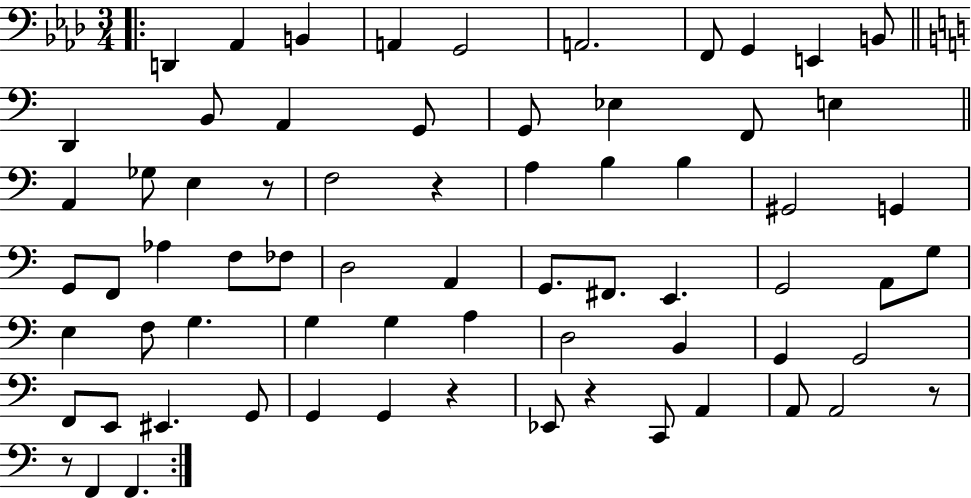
D2/q Ab2/q B2/q A2/q G2/h A2/h. F2/e G2/q E2/q B2/e D2/q B2/e A2/q G2/e G2/e Eb3/q F2/e E3/q A2/q Gb3/e E3/q R/e F3/h R/q A3/q B3/q B3/q G#2/h G2/q G2/e F2/e Ab3/q F3/e Fb3/e D3/h A2/q G2/e. F#2/e. E2/q. G2/h A2/e G3/e E3/q F3/e G3/q. G3/q G3/q A3/q D3/h B2/q G2/q G2/h F2/e E2/e E#2/q. G2/e G2/q G2/q R/q Eb2/e R/q C2/e A2/q A2/e A2/h R/e R/e F2/q F2/q.